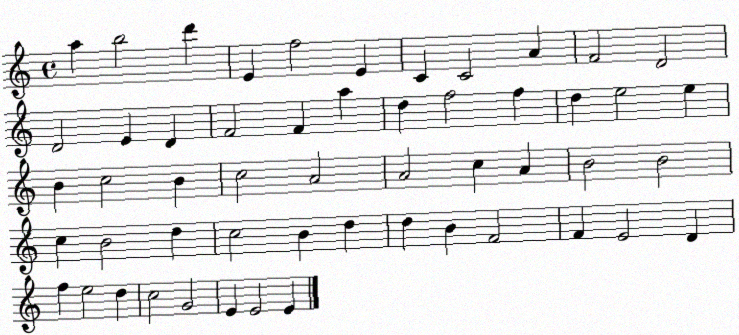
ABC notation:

X:1
T:
M:C
L:1/8
K:C
a2 b4 d'2 | E2 f4 E2 | C2 C4 A2 | F4 D4 |
D4 E2 D2 | F4 F2 a2 | d2 f4 f2 | d2 e4 e2 |
B2 c4 B2 | c4 A4 | A4 c2 A2 | B4 B4 |
c2 B4 d2 | c4 B2 d2 | d2 B2 F4 | F2 E4 D2 |
f2 e4 d2 | c4 G4 | E2 E4 E2 |]